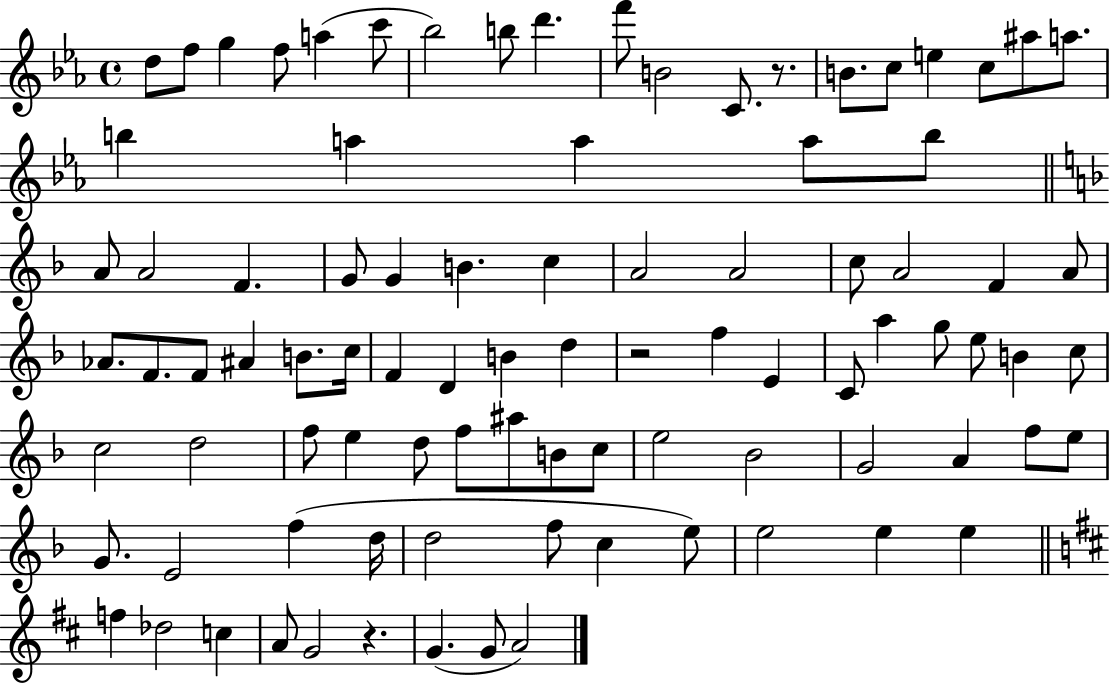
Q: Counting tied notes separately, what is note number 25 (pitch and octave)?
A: A4